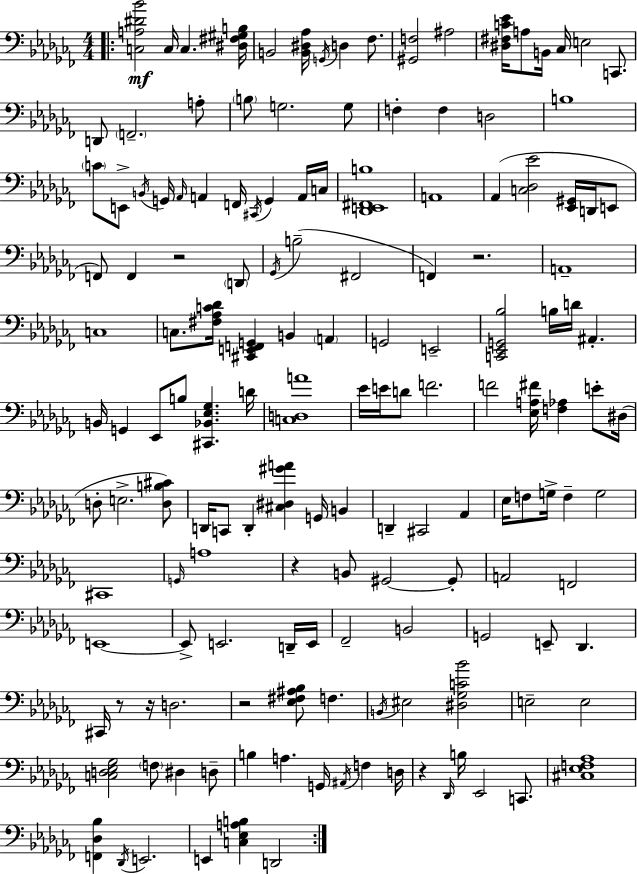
X:1
T:
M:4/4
L:1/8
K:Abm clef=bass
|: !mf![=C,=A,^DB]4 =C,/2 =C,3 [^D,^F,^G,=B,]/2 | =B,,4 [=B,,^D,A,]/2 {/=G,,/2} =D,2 F,3/2 | [^G,,=F,]4 ^A,4 | [^D,^F,=CE]/2 =A, =B,,/2 _C,/2 =E,4 =C,,3/2 |
=D,, !tenuto!=F,,6 .=A, | =B, =G,6 =G, | .=F,2 =F,2 =D,4 | =B,8 |
=C !accent!=E,, {/=B,,/2} =G,,/2 {A,,/2} =A,,2 =F,,/2 {/^C,,/2} =G,,2 =A,,/2 =C,/2 | [D,,=E,,^F,,=B,]8 | =A,,8 | (A,,2 [=C,D,E]4 [E,,^G,,]/2 =D,,/2 =E,, |
=F,,) =F,,2 z4 =D,, | {/G,,/2} (!tenuto!=B,4 ^F,,4 | =F,,2) z6 | !tenuto!=A,,8 |
=C,8 | =C,3/2 [^F,A,=CD]/2 [^C,,=E,,=F,,=G,,]2 =B,,2 =A,,2 | =G,,4 !tenuto!=E,,4 | [=C,,E,,=G,,B,]4 =B,/2 =D/2 .^A,,3 |
=B,,/2 =G,,2 E,, =B, [^C,,_B,,E,_G,]3 =D/2 | [=C,=D,=A]8 | E/2 =E/2 =D =F6 | =F4 [E,=A,^F]/2 [=F,_A,]2 .=E (^D,/2 |
.=D, !accent!=E,6 [=D,=B,^C]) | =D,,/2 =C,, .=D,,2 [^C,^D,^G=A]2 =G,,/2 =B,,2 | !tenuto!=D,,2 ^C,,4 A,,2 | E,/2 =F, !accent!=G,/2 !tenuto!=F,2 =G,4 |
^C,,8 | {=G,,/2} =A,8 | z2 =B,, ^G,,4- .^G,, | =A,,4 =F,,4 |
=E,,8- | !accent!=E,, =E,,6 !tenuto!=D,,/2 =E,,/2 | !tenuto!F,,4 =B,,4 | =G,,4 !tenuto!=E,, D,,3 |
^C,,/2 z z/2 =D,6 | z4 [E,^F,^A,B,] =F,3 | {/=B,,/2} ^E,4 [^D,G,=C_B]4 | !tenuto!=E,4 =E,4 |
[=C,=D,E,G,]4 =F, ^D,2 !tenuto!=D, | =B,2 =A,3 =G,,/2 {/^A,,/2} =F,2 =D,/2 | z2 {D,,/2} =B,/2 E,,4 =C,,3/2 | [^C,E,=F,A,]8 |
[=F,,D,B,]2 {/D,,/2} =E,,6 | =E,,2 [=C,_E,=A,=B,]2 =D,,4 :|